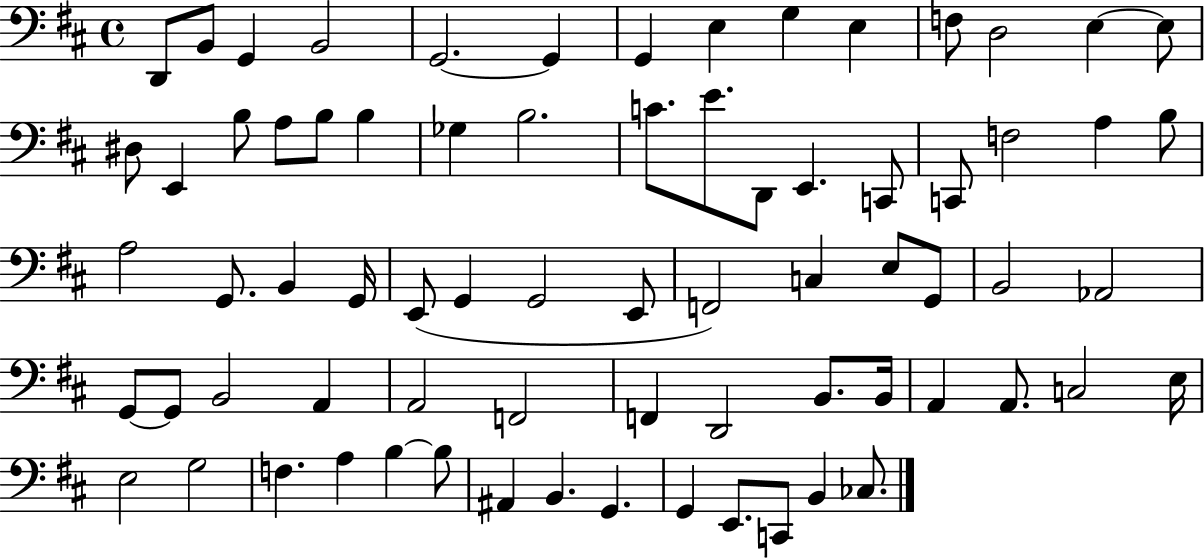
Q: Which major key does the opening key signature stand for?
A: D major